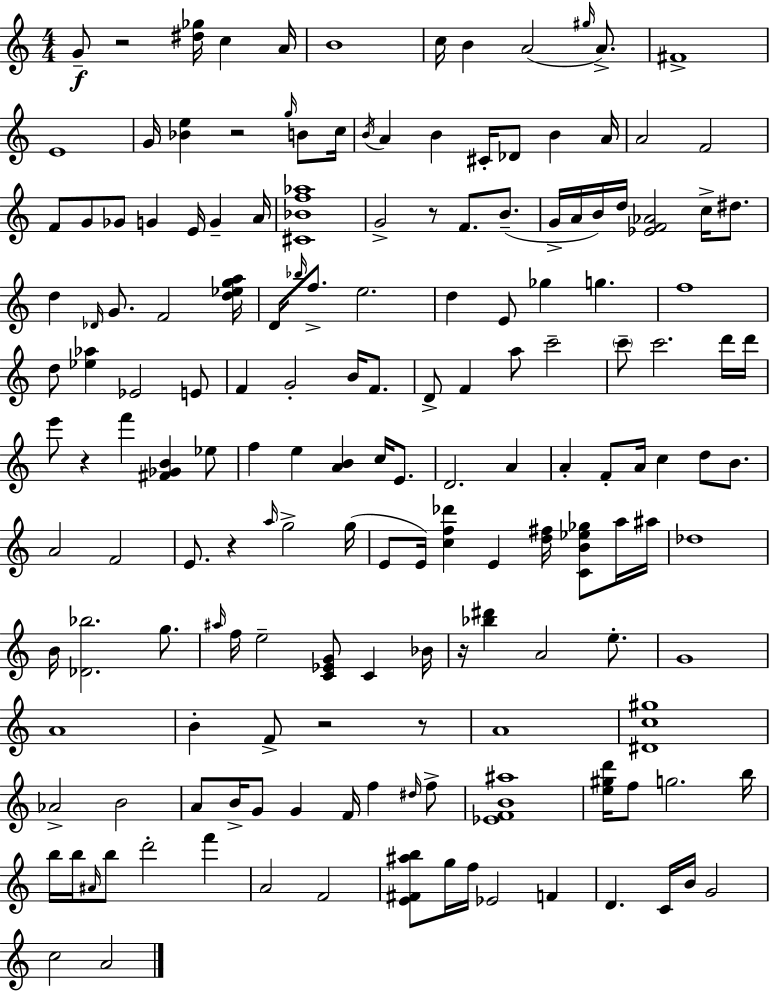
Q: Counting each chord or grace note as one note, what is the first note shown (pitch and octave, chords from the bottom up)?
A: G4